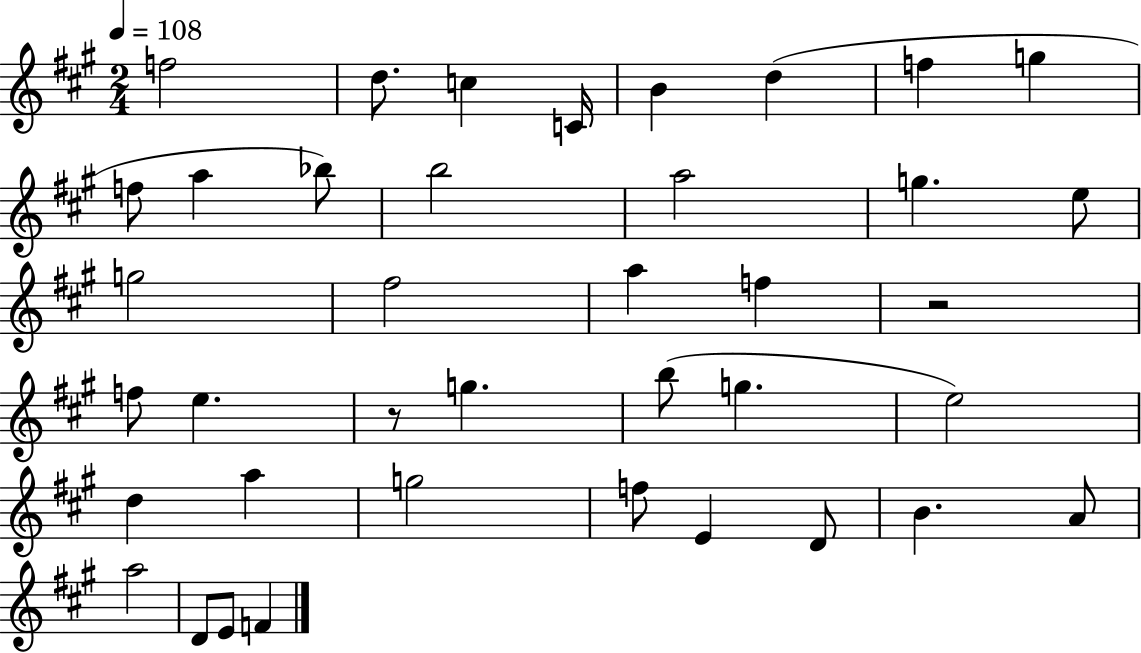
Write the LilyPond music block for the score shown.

{
  \clef treble
  \numericTimeSignature
  \time 2/4
  \key a \major
  \tempo 4 = 108
  f''2 | d''8. c''4 c'16 | b'4 d''4( | f''4 g''4 | \break f''8 a''4 bes''8) | b''2 | a''2 | g''4. e''8 | \break g''2 | fis''2 | a''4 f''4 | r2 | \break f''8 e''4. | r8 g''4. | b''8( g''4. | e''2) | \break d''4 a''4 | g''2 | f''8 e'4 d'8 | b'4. a'8 | \break a''2 | d'8 e'8 f'4 | \bar "|."
}